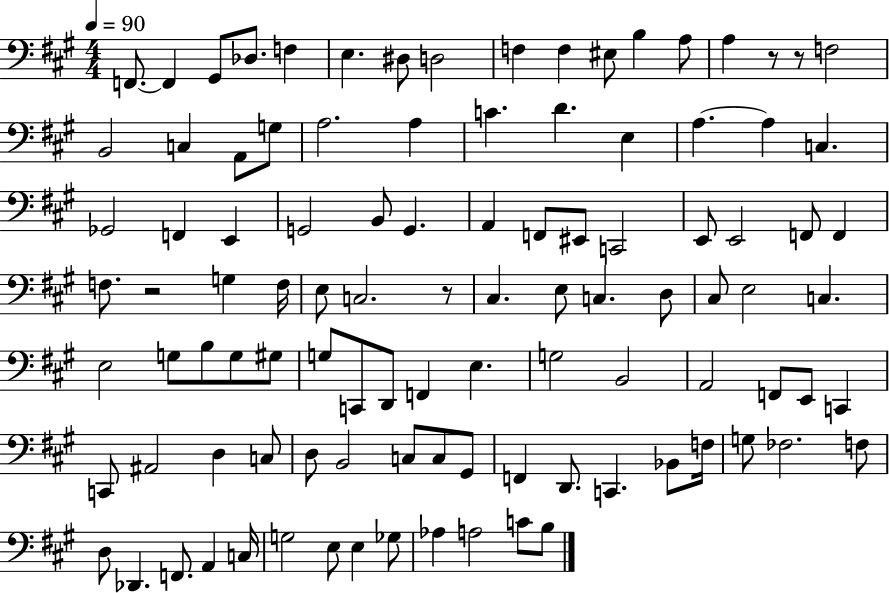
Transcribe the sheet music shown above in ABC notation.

X:1
T:
M:4/4
L:1/8
Q:1/4=90
K:A clef=bass
=F,,3/2- =F,,2 G,, _D,3/2 =F,2 | E,3 ^D, =D,4 | =F,2 =F,2 ^E, B,2 A, | A,2 z z =F,4 |
B,,4 =C,2 A,, =G, | A,6 A,2 | =C3 D3 E,2 | A,3- A,2 =C,3 |
_G,,4 =F,,2 E,,2 | =G,,4 B,, =G,,3 | A,,2 =F,, ^E,, =C,,4 | E,, E,,4 =F,, =F,,2 |
=F,3/2 z4 =G,2 =F,/2 | E, =C,6 z | C,3 E, =C,3 D, | C, E,4 =C,3 |
E,4 =G, B, =G, ^G, | =G, =C,, D,, =F,,2 E,3 | =G,4 B,,4 | A,,4 =F,, E,, =C,,2 |
=C,, ^A,,4 D,2 =C, | D, B,,4 =C, =C, G,, | =F,,2 D,,3/2 =C,,3 _B,, =F,/2 | =G, _F,6 =F, |
D, _D,,3 =F,,3/2 A,,2 =C,/2 | =G,4 E, E,2 _G, | _A,2 =A,4 =C B, |]